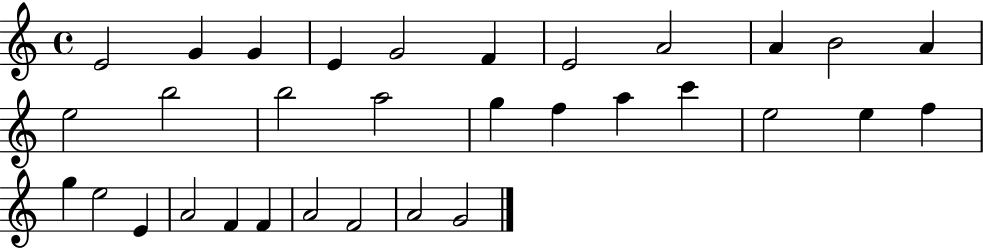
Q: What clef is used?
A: treble